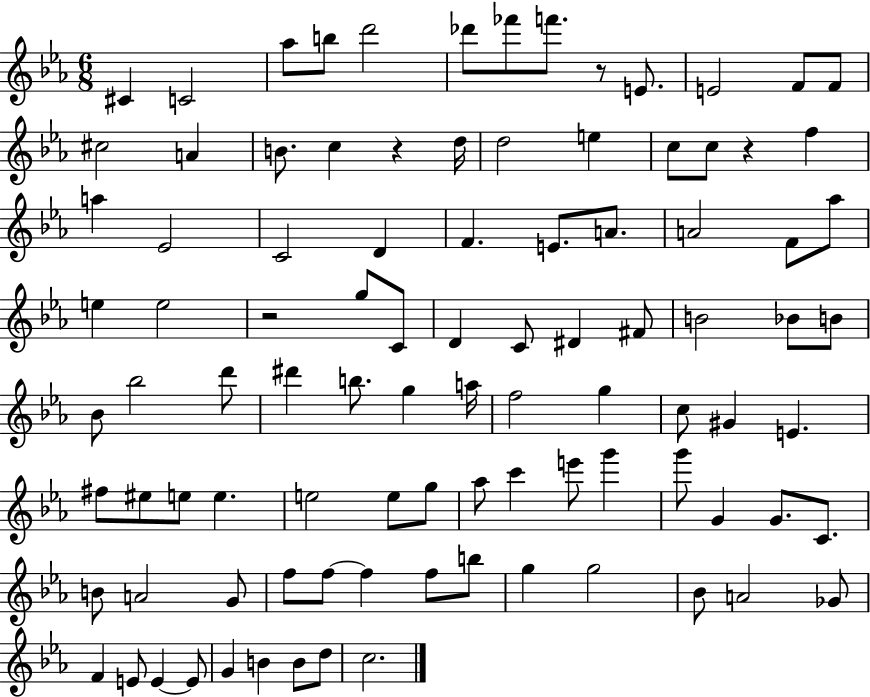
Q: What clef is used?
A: treble